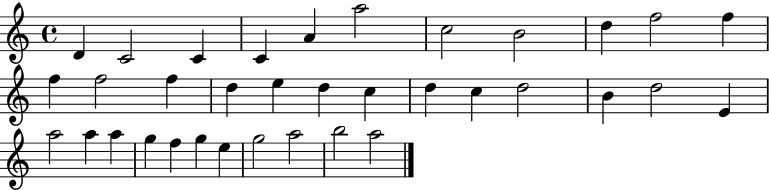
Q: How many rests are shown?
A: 0